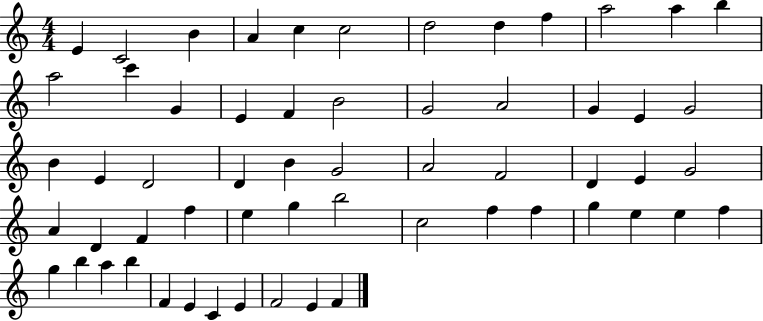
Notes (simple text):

E4/q C4/h B4/q A4/q C5/q C5/h D5/h D5/q F5/q A5/h A5/q B5/q A5/h C6/q G4/q E4/q F4/q B4/h G4/h A4/h G4/q E4/q G4/h B4/q E4/q D4/h D4/q B4/q G4/h A4/h F4/h D4/q E4/q G4/h A4/q D4/q F4/q F5/q E5/q G5/q B5/h C5/h F5/q F5/q G5/q E5/q E5/q F5/q G5/q B5/q A5/q B5/q F4/q E4/q C4/q E4/q F4/h E4/q F4/q